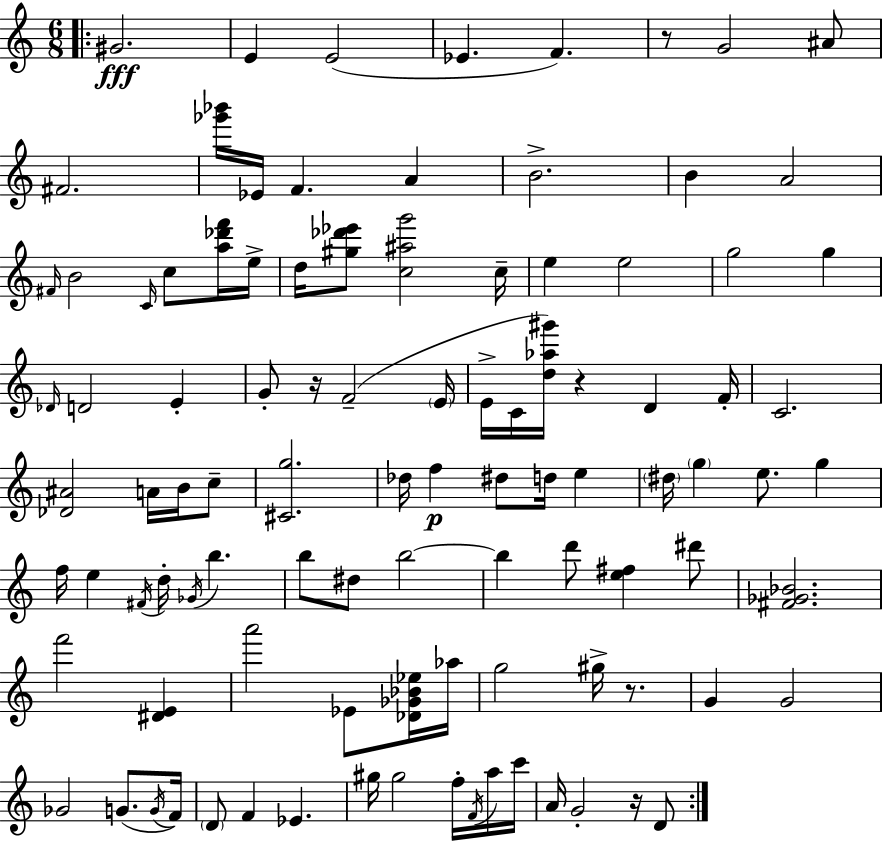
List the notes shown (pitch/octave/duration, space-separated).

G#4/h. E4/q E4/h Eb4/q. F4/q. R/e G4/h A#4/e F#4/h. [Gb6,Bb6]/s Eb4/s F4/q. A4/q B4/h. B4/q A4/h {F#4/s} B4/h {C4/s} C5/e [A5,Db6,F6]/s E5/s D5/s [G#5,Db6,Eb6]/e [C5,A#5,G6]/h C5/s E5/q E5/h G5/h G5/q {Db4/s} D4/h E4/q G4/e R/s F4/h E4/s E4/s C4/s [D5,Ab5,G#6]/s R/q D4/q F4/s C4/h. [Db4,A#4]/h A4/s B4/s C5/e [C#4,G5]/h. Db5/s F5/q D#5/e D5/s E5/q D#5/s G5/q E5/e. G5/q F5/s E5/q {F#4/s} D5/s {Gb4/s} B5/q. B5/e D#5/e B5/h B5/q D6/e [E5,F#5]/q D#6/e [F#4,Gb4,Bb4]/h. F6/h [D#4,E4]/q A6/h Eb4/e [Db4,Gb4,Bb4,Eb5]/s Ab5/s G5/h G#5/s R/e. G4/q G4/h Gb4/h G4/e. {G4/s} F4/s D4/e F4/q Eb4/q. G#5/s G#5/h F5/s {F4/s} A5/s C6/s A4/s G4/h R/s D4/e